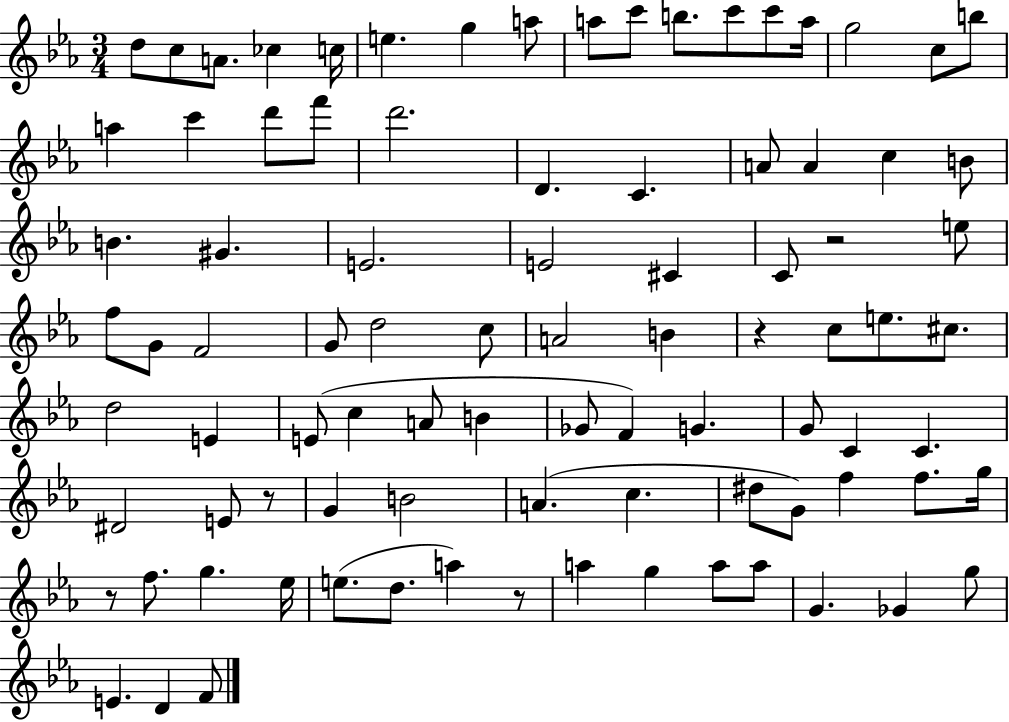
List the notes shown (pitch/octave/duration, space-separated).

D5/e C5/e A4/e. Cb5/q C5/s E5/q. G5/q A5/e A5/e C6/e B5/e. C6/e C6/e A5/s G5/h C5/e B5/e A5/q C6/q D6/e F6/e D6/h. D4/q. C4/q. A4/e A4/q C5/q B4/e B4/q. G#4/q. E4/h. E4/h C#4/q C4/e R/h E5/e F5/e G4/e F4/h G4/e D5/h C5/e A4/h B4/q R/q C5/e E5/e. C#5/e. D5/h E4/q E4/e C5/q A4/e B4/q Gb4/e F4/q G4/q. G4/e C4/q C4/q. D#4/h E4/e R/e G4/q B4/h A4/q. C5/q. D#5/e G4/e F5/q F5/e. G5/s R/e F5/e. G5/q. Eb5/s E5/e. D5/e. A5/q R/e A5/q G5/q A5/e A5/e G4/q. Gb4/q G5/e E4/q. D4/q F4/e